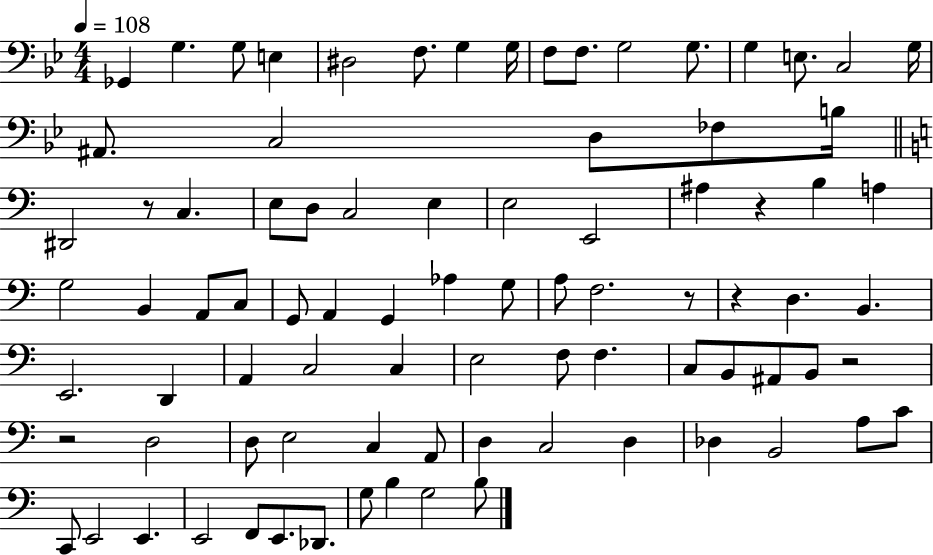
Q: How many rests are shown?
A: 6